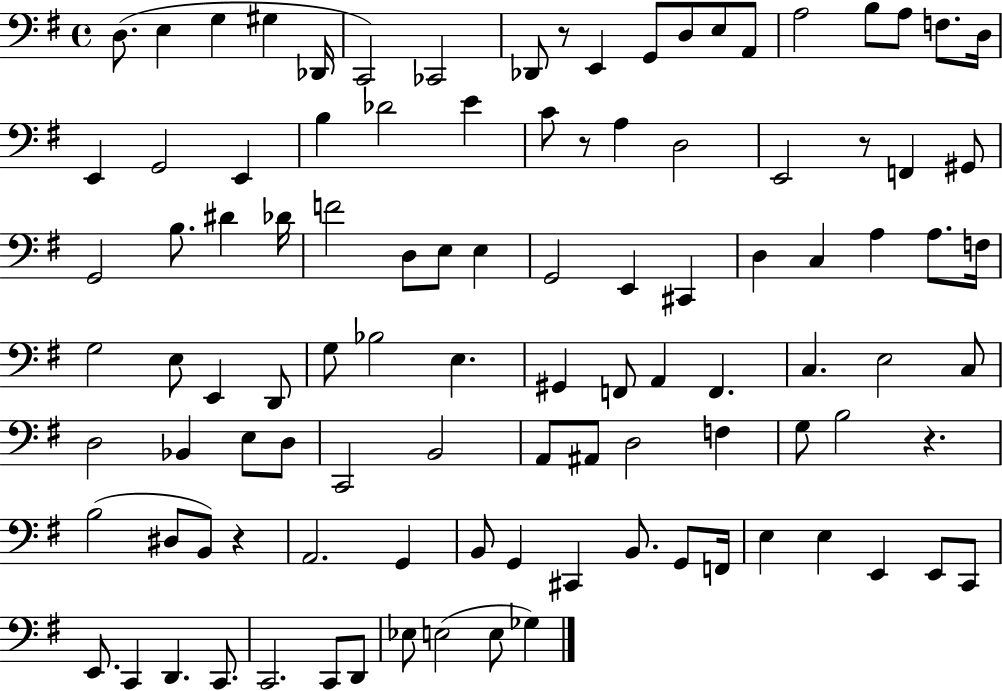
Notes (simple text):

D3/e. E3/q G3/q G#3/q Db2/s C2/h Cb2/h Db2/e R/e E2/q G2/e D3/e E3/e A2/e A3/h B3/e A3/e F3/e. D3/s E2/q G2/h E2/q B3/q Db4/h E4/q C4/e R/e A3/q D3/h E2/h R/e F2/q G#2/e G2/h B3/e. D#4/q Db4/s F4/h D3/e E3/e E3/q G2/h E2/q C#2/q D3/q C3/q A3/q A3/e. F3/s G3/h E3/e E2/q D2/e G3/e Bb3/h E3/q. G#2/q F2/e A2/q F2/q. C3/q. E3/h C3/e D3/h Bb2/q E3/e D3/e C2/h B2/h A2/e A#2/e D3/h F3/q G3/e B3/h R/q. B3/h D#3/e B2/e R/q A2/h. G2/q B2/e G2/q C#2/q B2/e. G2/e F2/s E3/q E3/q E2/q E2/e C2/e E2/e. C2/q D2/q. C2/e. C2/h. C2/e D2/e Eb3/e E3/h E3/e Gb3/q